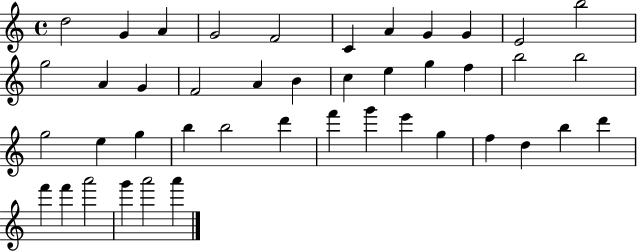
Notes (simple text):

D5/h G4/q A4/q G4/h F4/h C4/q A4/q G4/q G4/q E4/h B5/h G5/h A4/q G4/q F4/h A4/q B4/q C5/q E5/q G5/q F5/q B5/h B5/h G5/h E5/q G5/q B5/q B5/h D6/q F6/q G6/q E6/q G5/q F5/q D5/q B5/q D6/q F6/q F6/q A6/h G6/q A6/h A6/q